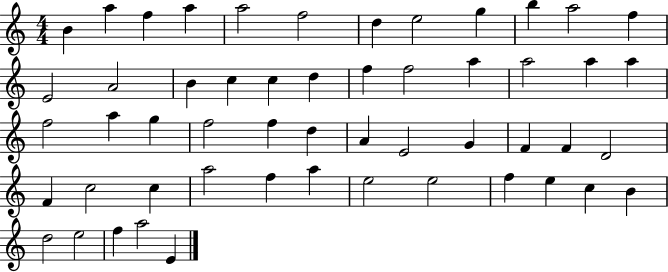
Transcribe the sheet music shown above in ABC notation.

X:1
T:
M:4/4
L:1/8
K:C
B2 a2 f2 a2 | a4 f4 | d2 e4 g2 | b2 a4 f2 |
E4 A4 | B2 c2 c2 d2 | f2 f4 a2 | a4 a2 a2 |
f4 a2 g2 | f4 f2 d2 | A2 E4 G2 | F2 F2 D4 |
F2 c4 c2 | a4 f2 a2 | e4 e4 | f2 e2 c2 B2 |
d4 e4 | f2 a4 E2 |]